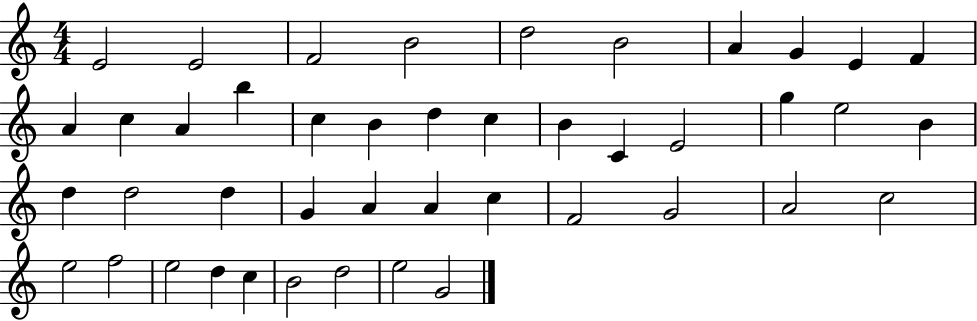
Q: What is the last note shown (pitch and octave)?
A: G4